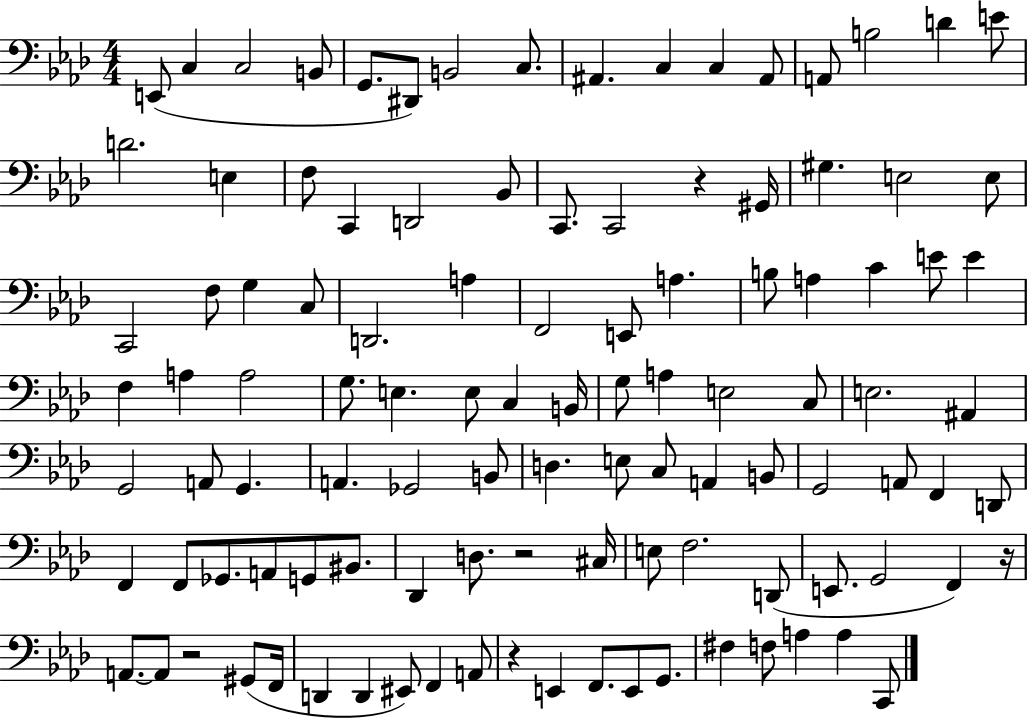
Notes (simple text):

E2/e C3/q C3/h B2/e G2/e. D#2/e B2/h C3/e. A#2/q. C3/q C3/q A#2/e A2/e B3/h D4/q E4/e D4/h. E3/q F3/e C2/q D2/h Bb2/e C2/e. C2/h R/q G#2/s G#3/q. E3/h E3/e C2/h F3/e G3/q C3/e D2/h. A3/q F2/h E2/e A3/q. B3/e A3/q C4/q E4/e E4/q F3/q A3/q A3/h G3/e. E3/q. E3/e C3/q B2/s G3/e A3/q E3/h C3/e E3/h. A#2/q G2/h A2/e G2/q. A2/q. Gb2/h B2/e D3/q. E3/e C3/e A2/q B2/e G2/h A2/e F2/q D2/e F2/q F2/e Gb2/e. A2/e G2/e B#2/e. Db2/q D3/e. R/h C#3/s E3/e F3/h. D2/e E2/e. G2/h F2/q R/s A2/e. A2/e R/h G#2/e F2/s D2/q D2/q E#2/e F2/q A2/e R/q E2/q F2/e. E2/e G2/e. F#3/q F3/e A3/q A3/q C2/e